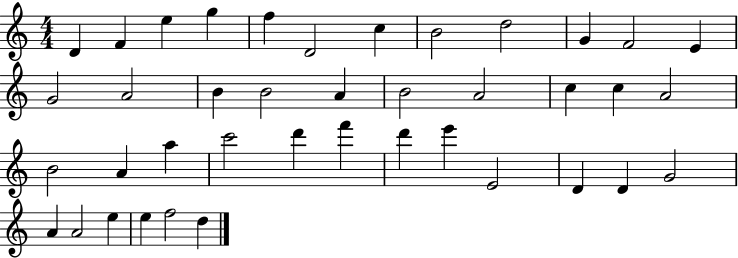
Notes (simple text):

D4/q F4/q E5/q G5/q F5/q D4/h C5/q B4/h D5/h G4/q F4/h E4/q G4/h A4/h B4/q B4/h A4/q B4/h A4/h C5/q C5/q A4/h B4/h A4/q A5/q C6/h D6/q F6/q D6/q E6/q E4/h D4/q D4/q G4/h A4/q A4/h E5/q E5/q F5/h D5/q